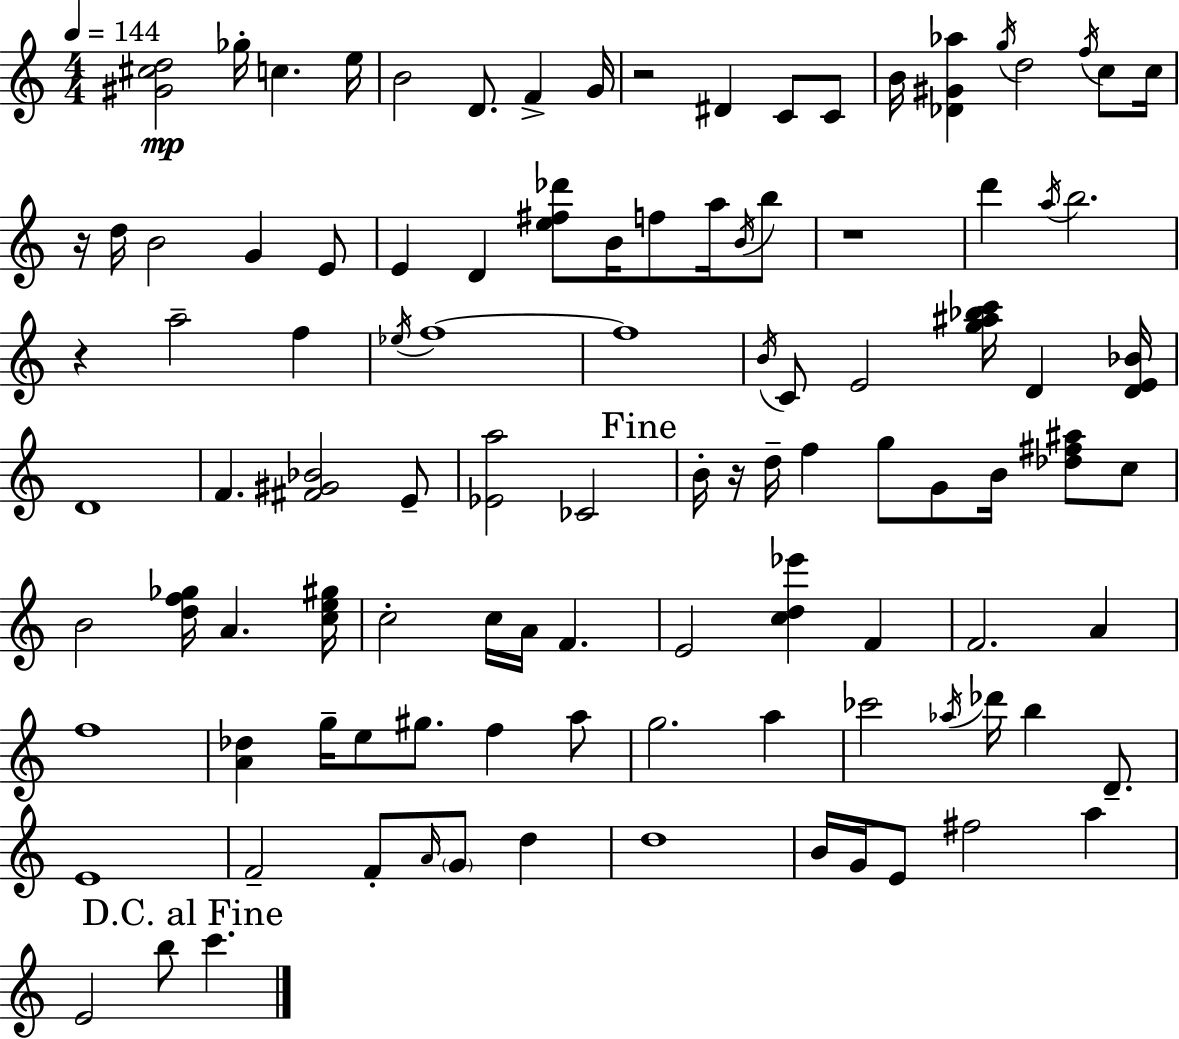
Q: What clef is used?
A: treble